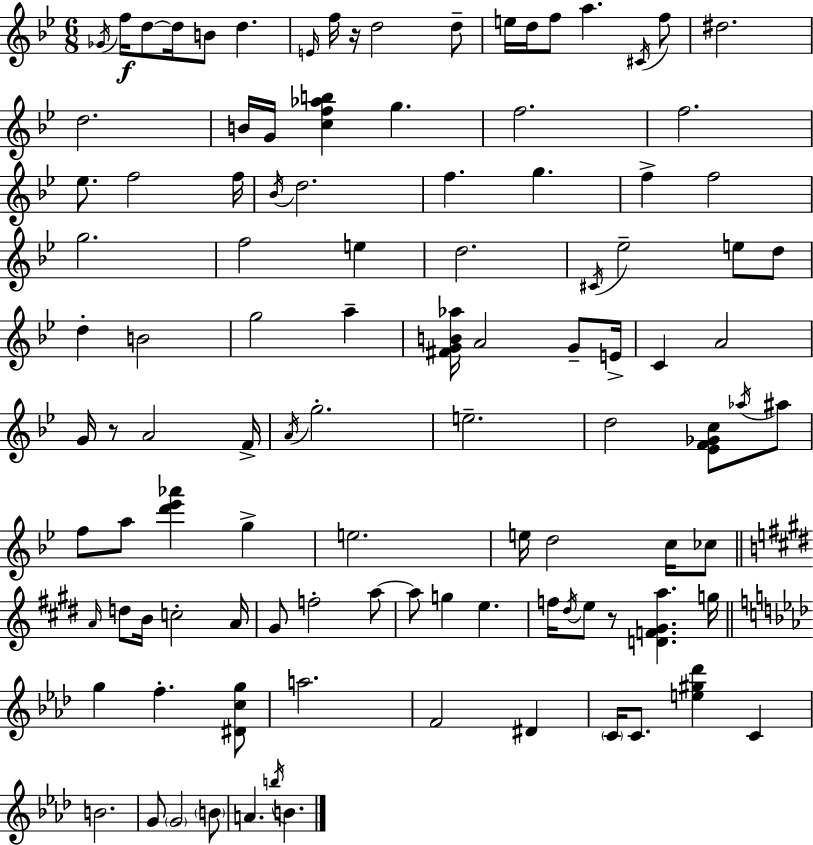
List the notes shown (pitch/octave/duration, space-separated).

{Gb4/s} F5/s D5/e D5/s B4/e D5/q. {E4/s} F5/s R/s D5/h D5/e E5/s D5/s F5/e A5/q. {C#4/s} F5/e D#5/h. D5/h. B4/s G4/s [C5,F5,Ab5,B5]/q G5/q. F5/h. F5/h. Eb5/e. F5/h F5/s {Bb4/s} D5/h. F5/q. G5/q. F5/q F5/h G5/h. F5/h E5/q D5/h. {C#4/s} Eb5/h E5/e D5/e D5/q B4/h G5/h A5/q [F#4,G4,B4,Ab5]/s A4/h G4/e E4/s C4/q A4/h G4/s R/e A4/h F4/s {A4/s} G5/h. E5/h. D5/h [Eb4,F4,Gb4,C5]/e {Ab5/s} A#5/e F5/e A5/e [D6,Eb6,Ab6]/q G5/q E5/h. E5/s D5/h C5/s Cb5/e {A4/s} D5/e B4/s C5/h A4/s G#4/e F5/h A5/e A5/e G5/q E5/q. F5/s {D#5/s} E5/e R/e [D4,F4,G#4,A5]/q. G5/s G5/q F5/q. [D#4,C5,G5]/e A5/h. F4/h D#4/q C4/s C4/e. [E5,G#5,Db6]/q C4/q B4/h. G4/e G4/h B4/e A4/q. {B5/s} B4/q.